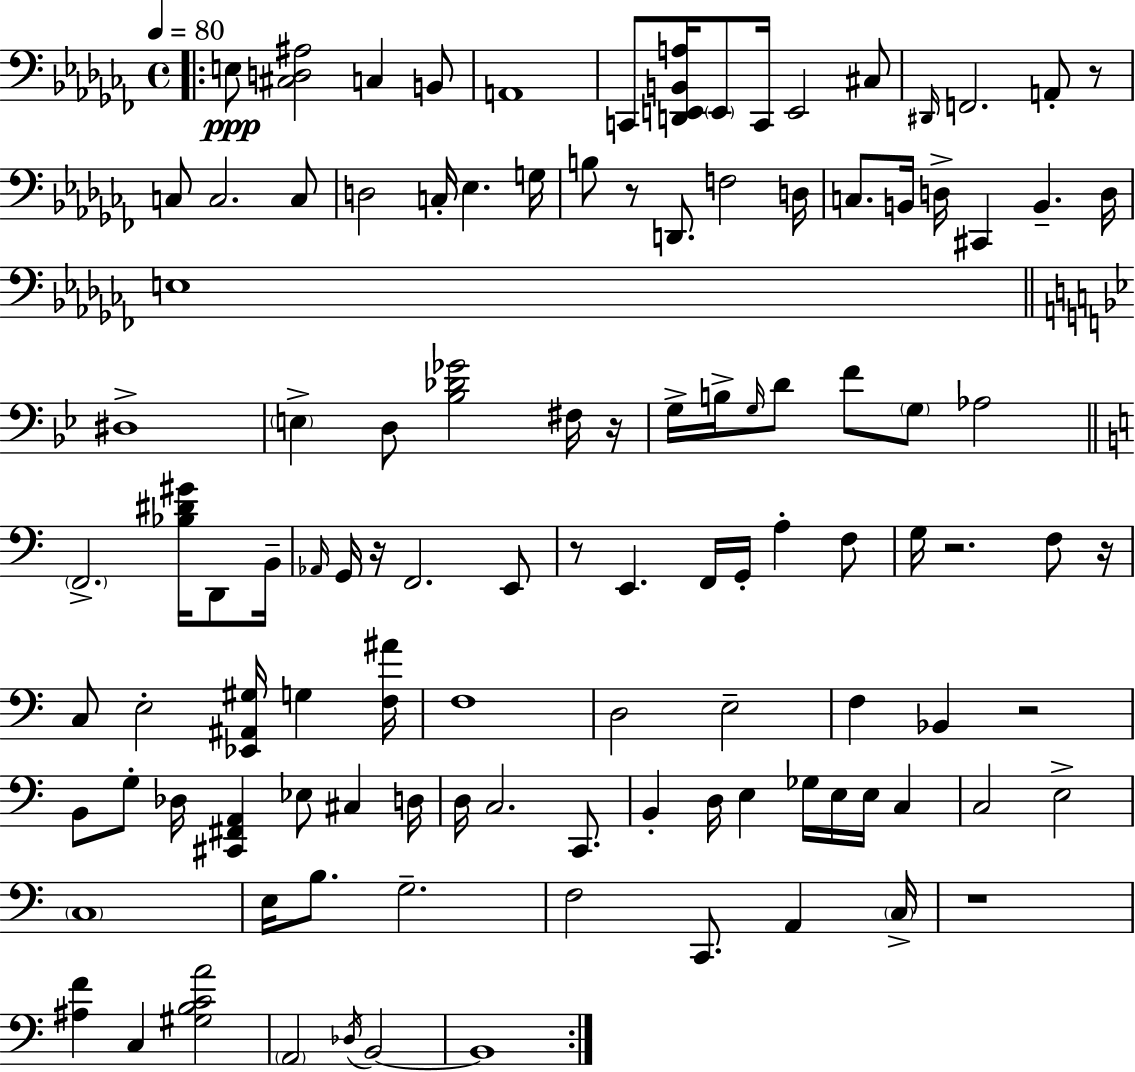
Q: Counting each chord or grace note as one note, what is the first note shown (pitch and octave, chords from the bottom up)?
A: E3